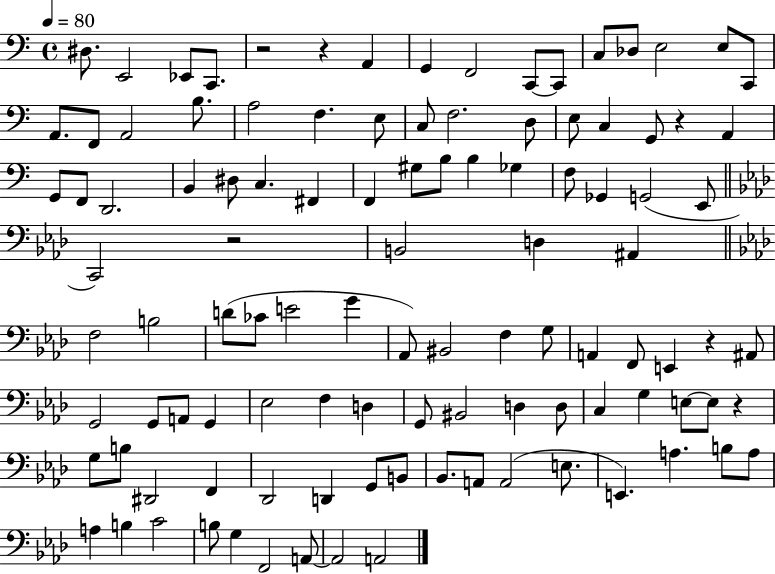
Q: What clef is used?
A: bass